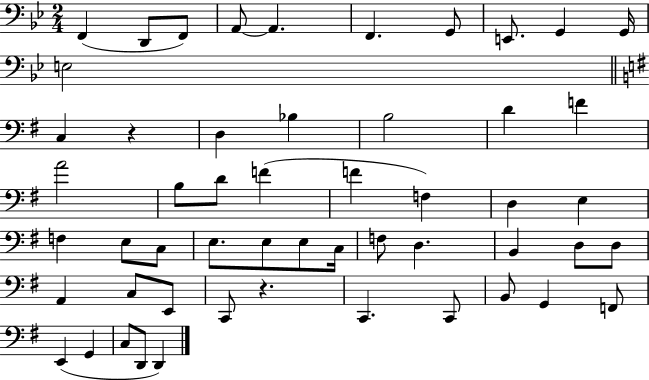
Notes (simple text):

F2/q D2/e F2/e A2/e A2/q. F2/q. G2/e E2/e. G2/q G2/s E3/h C3/q R/q D3/q Bb3/q B3/h D4/q F4/q A4/h B3/e D4/e F4/q F4/q F3/q D3/q E3/q F3/q E3/e C3/e E3/e. E3/e E3/e C3/s F3/e D3/q. B2/q D3/e D3/e A2/q C3/e E2/e C2/e R/q. C2/q. C2/e B2/e G2/q F2/e E2/q G2/q C3/e D2/e D2/q